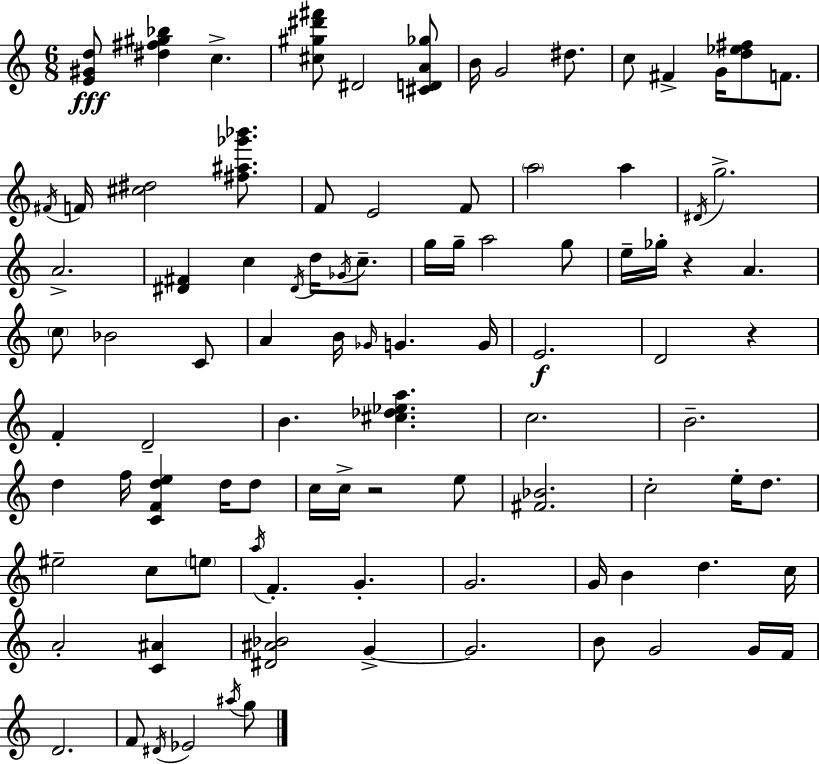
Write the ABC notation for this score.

X:1
T:
M:6/8
L:1/8
K:C
!fff![E^Gd] [^d^f^g_b]2 !accent!c3 | [^c^g^d'^f'] ^D4 [^C=DA_g] | B/2 G4 ^d3/2 | c !accent!^F2 G/2 [d_e^f] =F3/2 |
{/^F/2} =F/2 [^c^d]4 [^f^a_g'_b']3/2 | F E4 F | a4 a2 | {/^D/2} !accent!g6 |
!accent!A6 | [^D^F]2 c2 {/^D/2} =d/2 {/_G/2} !tenuto!c3/2 | g/2 !tenuto!g/2 a4 g | !tenuto!e/2 ._g/2 z2 A3 |
c _B4 C | A2 B/2 {_G/2} =G3 =G/2 | !f!E6 | D4 z2 |
.F2 !tenuto!D4 | B3 [^c_d_ea]3 | c6 | !tenuto!B6 |
d2 f/2 [CFde]2 d/2 d | c/2 !accent!c/2 z4 e | [^F_B]6 | .c4 .e/2 d3/2 |
!tenuto!^e4 c =e | {/a/2} .F3 .G3 | G6 | G/2 B2 d3 c/2 |
.A4 [C^A]2 | [^D^A_B]4 !accent!G2- | G6 | B G4 G/2 F/2 |
D6 | F {/^D/2} _E4 {/^a/2} g |]